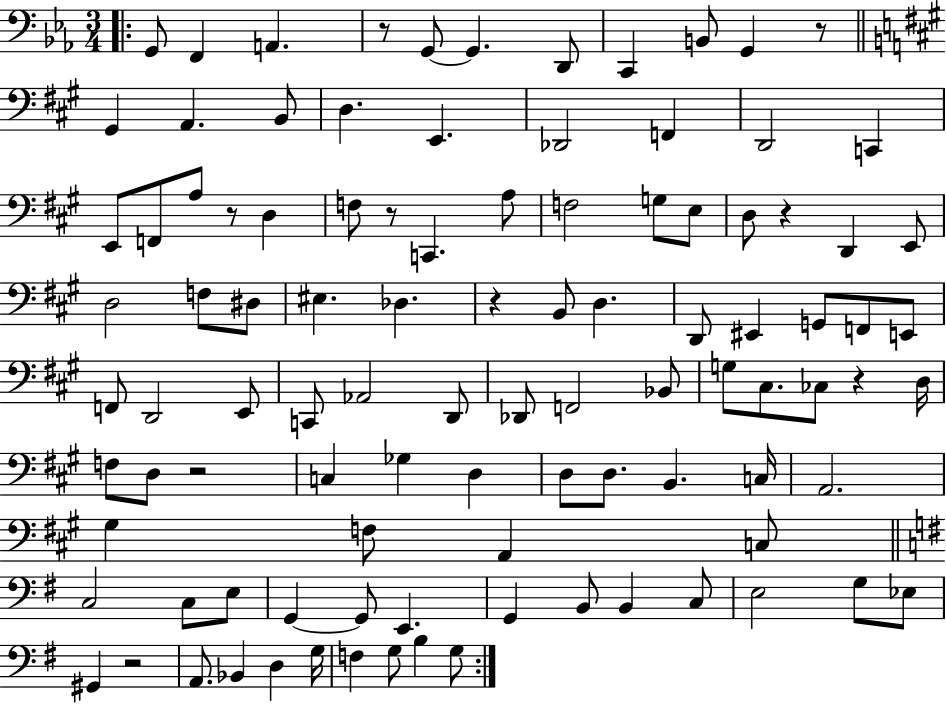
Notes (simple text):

G2/e F2/q A2/q. R/e G2/e G2/q. D2/e C2/q B2/e G2/q R/e G#2/q A2/q. B2/e D3/q. E2/q. Db2/h F2/q D2/h C2/q E2/e F2/e A3/e R/e D3/q F3/e R/e C2/q. A3/e F3/h G3/e E3/e D3/e R/q D2/q E2/e D3/h F3/e D#3/e E#3/q. Db3/q. R/q B2/e D3/q. D2/e E#2/q G2/e F2/e E2/e F2/e D2/h E2/e C2/e Ab2/h D2/e Db2/e F2/h Bb2/e G3/e C#3/e. Cb3/e R/q D3/s F3/e D3/e R/h C3/q Gb3/q D3/q D3/e D3/e. B2/q. C3/s A2/h. G#3/q F3/e A2/q C3/e C3/h C3/e E3/e G2/q G2/e E2/q. G2/q B2/e B2/q C3/e E3/h G3/e Eb3/e G#2/q R/h A2/e. Bb2/q D3/q G3/s F3/q G3/e B3/q G3/e